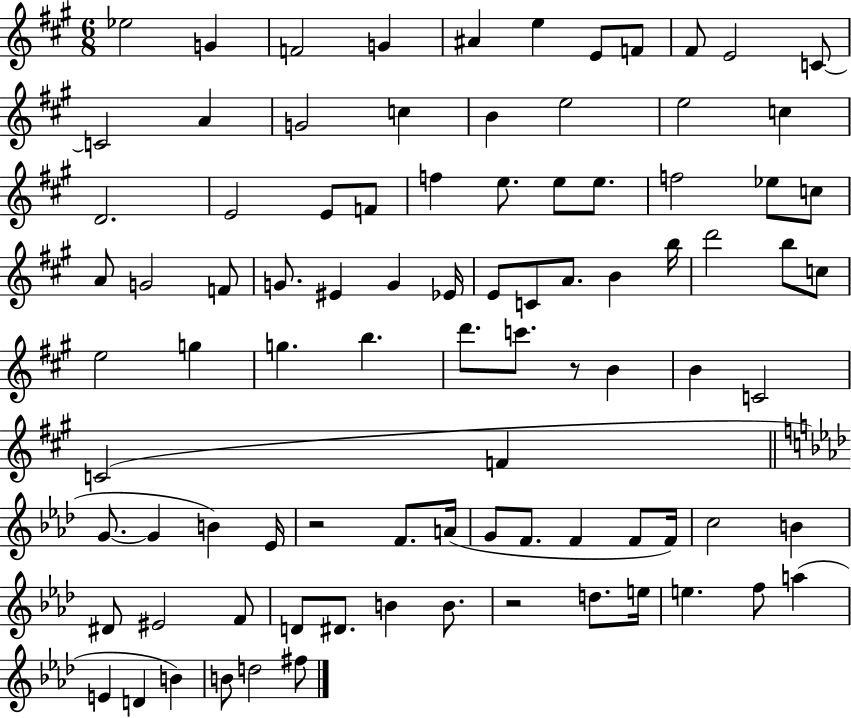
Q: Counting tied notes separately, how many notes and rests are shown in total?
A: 90